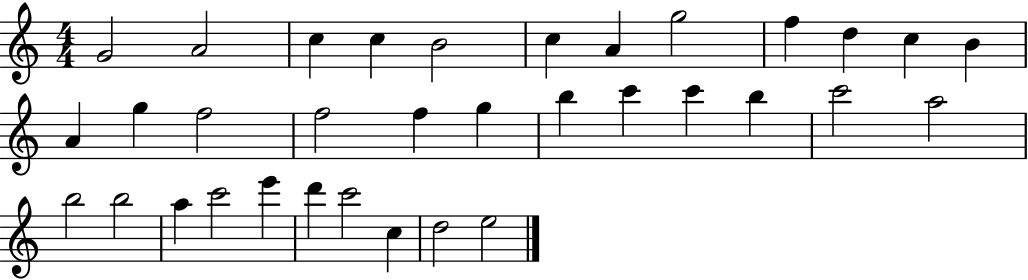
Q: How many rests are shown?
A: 0